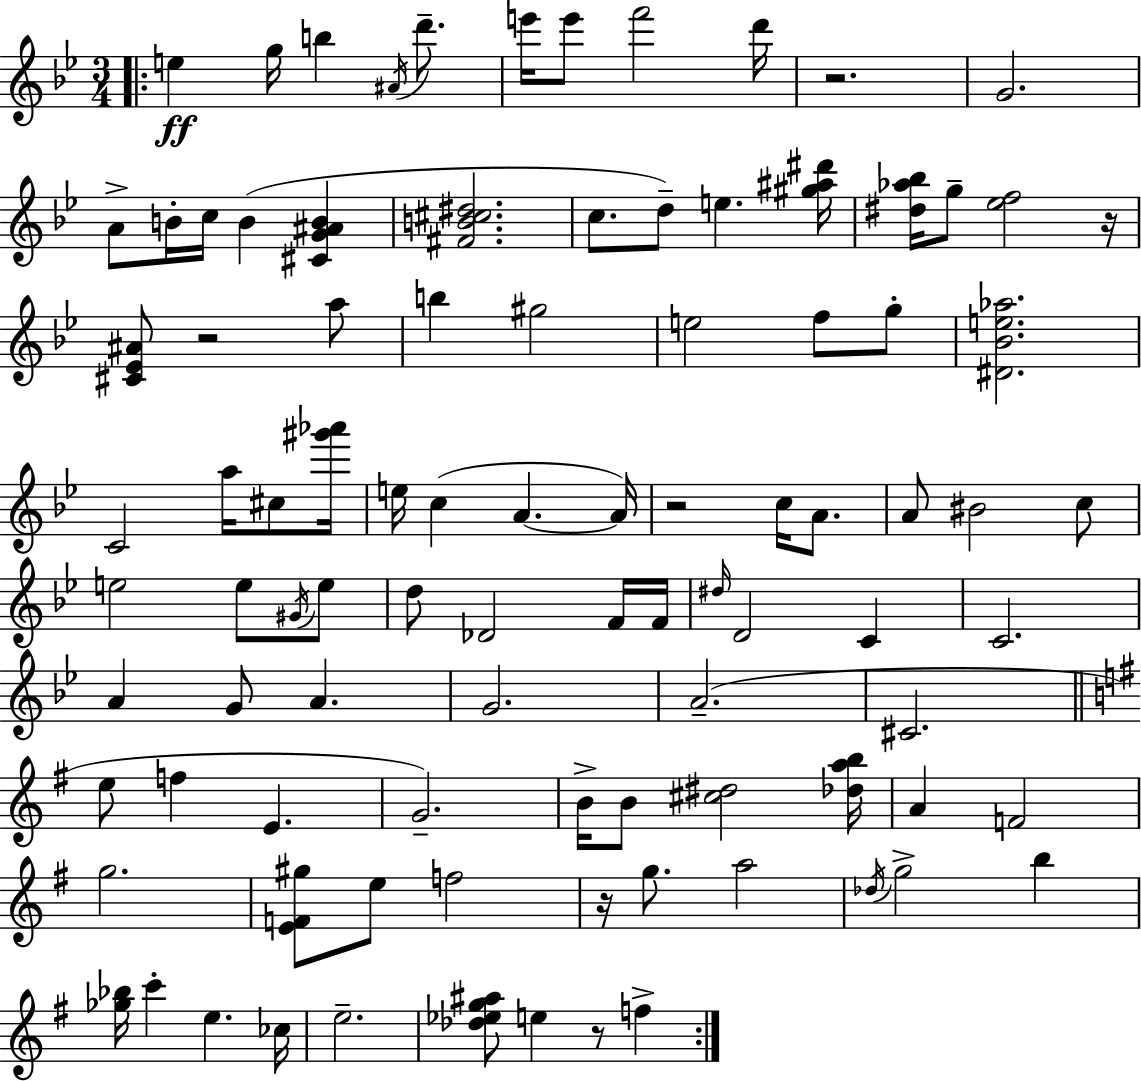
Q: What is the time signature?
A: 3/4